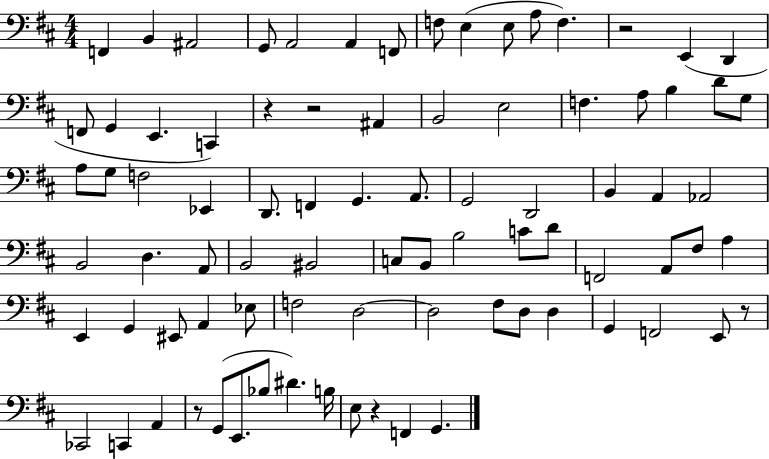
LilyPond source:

{
  \clef bass
  \numericTimeSignature
  \time 4/4
  \key d \major
  f,4 b,4 ais,2 | g,8 a,2 a,4 f,8 | f8 e4( e8 a8 f4.) | r2 e,4( d,4 | \break f,8 g,4 e,4. c,4) | r4 r2 ais,4 | b,2 e2 | f4. a8 b4 d'8 g8 | \break a8 g8 f2 ees,4 | d,8. f,4 g,4. a,8. | g,2 d,2 | b,4 a,4 aes,2 | \break b,2 d4. a,8 | b,2 bis,2 | c8 b,8 b2 c'8 d'8 | f,2 a,8 fis8 a4 | \break e,4 g,4 eis,8 a,4 ees8 | f2 d2~ | d2 fis8 d8 d4 | g,4 f,2 e,8 r8 | \break ces,2 c,4 a,4 | r8 g,8( e,8. bes8 dis'4.) b16 | e8 r4 f,4 g,4. | \bar "|."
}